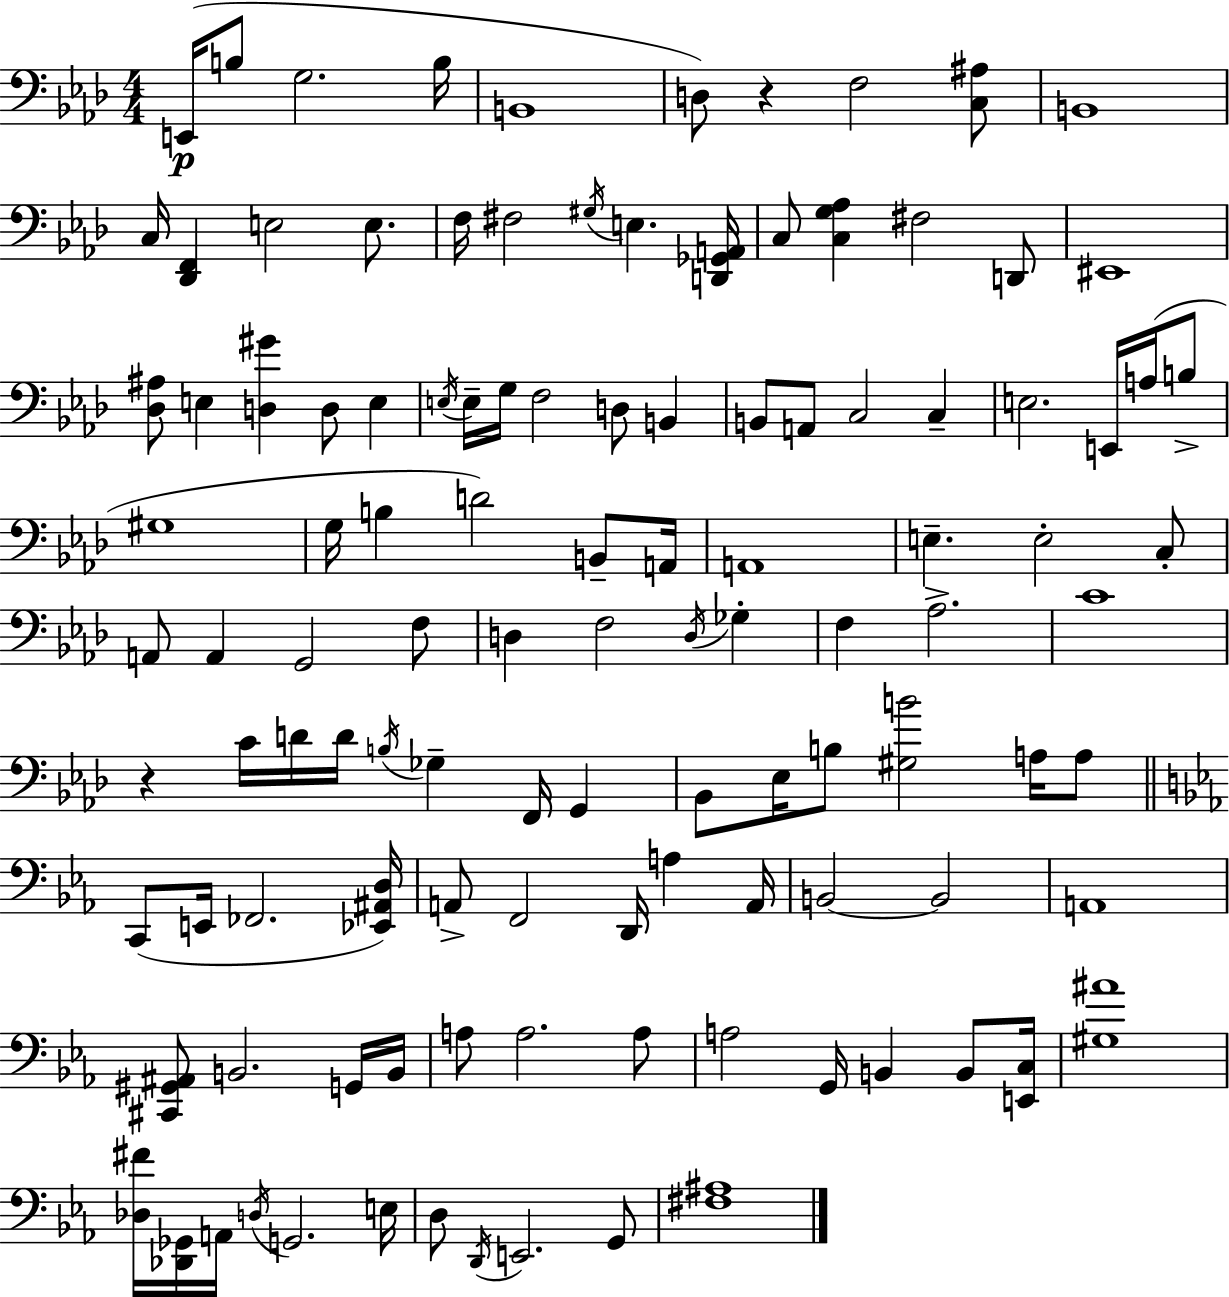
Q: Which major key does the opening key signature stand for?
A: Ab major